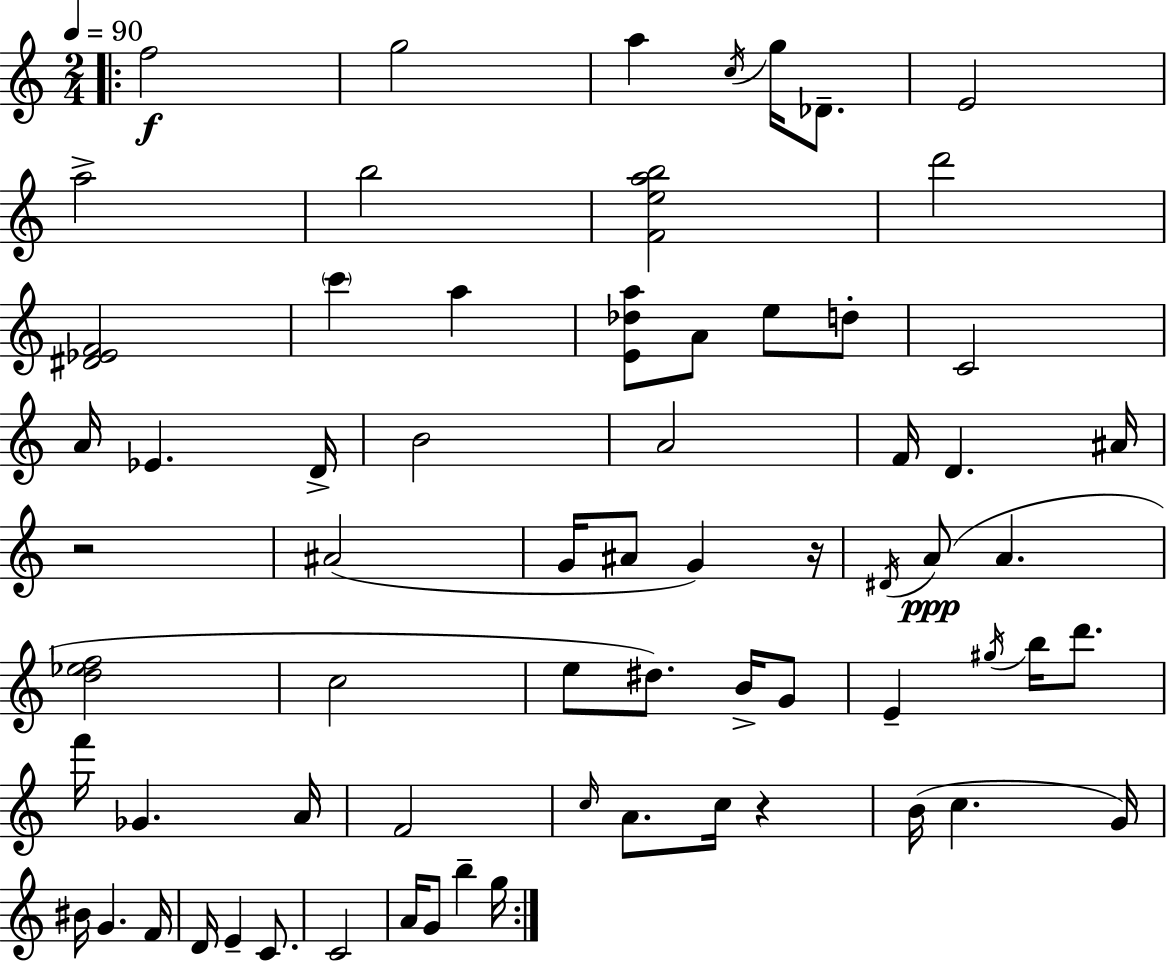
X:1
T:
M:2/4
L:1/8
Q:1/4=90
K:C
|: !f!f4 | g4 | a2 {/c/2} g/2 !tenuto!_D3/2 | E4 |
!accent!a4 | b4 | [Feab]4 | d'4 |
[^D_EF]4 | c'2 a2 | [E_da] A e .=d | C4 |
A/2 _E3 !accent!D/2 | B4 | A4 | F/2 D3 ^A/2 |
z4 | (^A4 | G/2 ^A G2) z/2 | {/^D/2} (!ppp!A A3 |
[d_ef]4 | c4 | e ^d3/2) !accent!B/2 G | !tenuto!E2 {/^g/2} b/2 d'3/2 |
f'/2 _G3 A/2 | F4 | {c/2} A3/2 c/2 z2 | (B/2 c3 G/2) |
^B/2 G3 F/2 | D/2 !tenuto!E2 C3/2 | C4 | A/2 G !tenuto!b2 g/2 :|